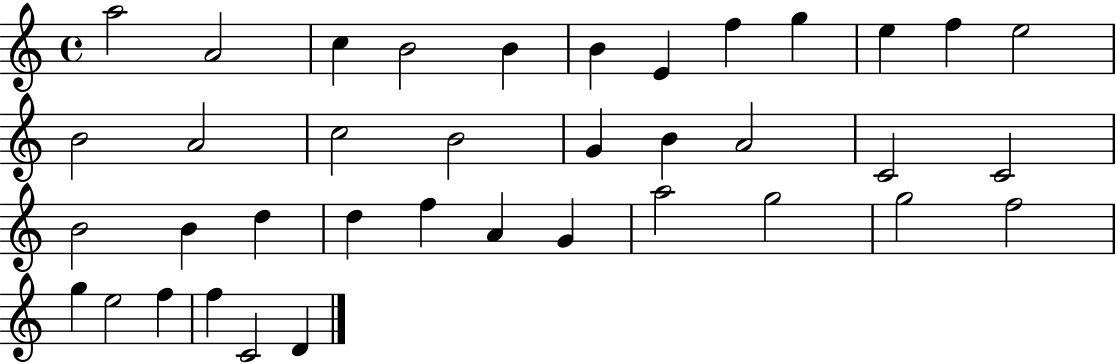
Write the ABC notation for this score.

X:1
T:
M:C
L:1/8
K:C
a4 A4 | c2 B4 B2 | B2 E2 f2 g2 | e2 f2 e4 |
B4 A4 | c4 B4 | G2 B2 A4 | C4 C4 |
B4 B2 d2 | d2 f2 A2 G2 | a4 g4 | g4 f4 |
g2 e4 f2 | f2 C4 D2 |]